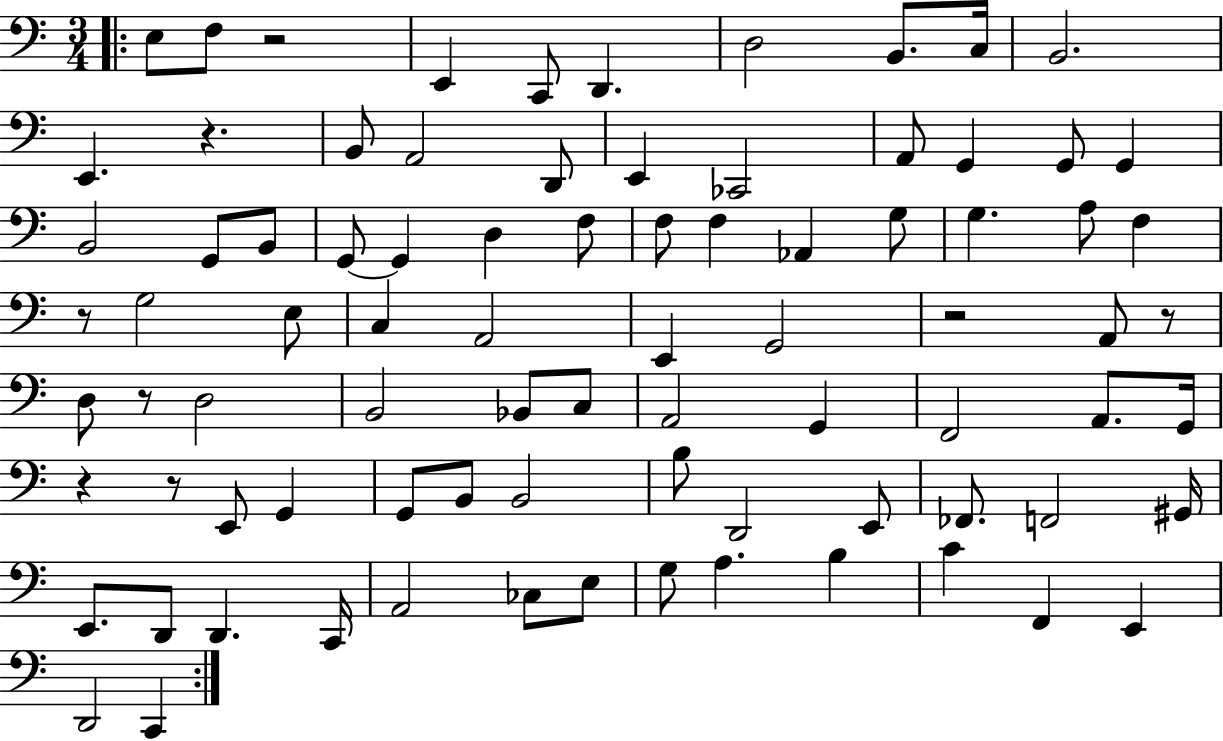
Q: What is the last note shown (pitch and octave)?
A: C2